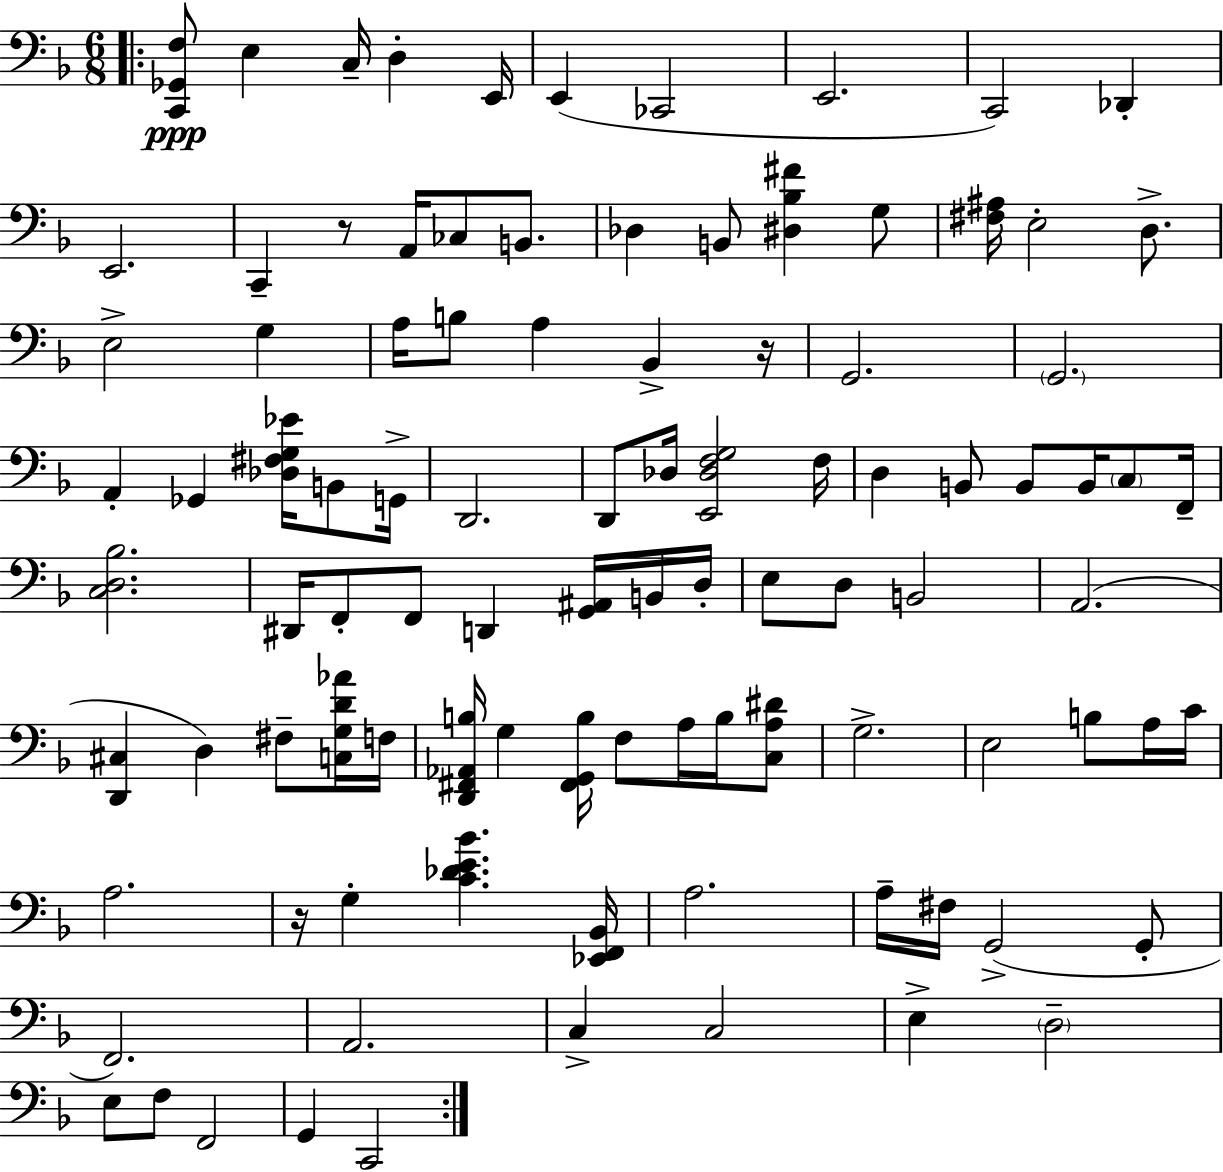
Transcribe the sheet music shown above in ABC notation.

X:1
T:
M:6/8
L:1/8
K:Dm clef=bass
|: !ppp![C,,_G,,F,] E,2 !tenuto!C,/2 .D,2 E,,/2 | (E,,2 _C,,4 | E,,6 | C,,4) ._D,,2 |
E,,6 | !tenuto!C,,2 z A,,/2 _C, =B,,3/2 | _D,2 =B,, [^D,_B,^F]2 G, | [^F,^A,]/2 .E,4 !accent!D,3/2 |
!accent!E,4 G,2 | A,/2 =B, A,2 !accent!_B,,2 z/2 | G,,6 | G,,6 |
.A,,2 _G,,2 [_D,^F,=G,_E]/2 =B,, !accent!=G,,/2 | D,,6 | D,, _D,/2 [E,,_D,F,G,]4 F,/2 | D,2 =B,, =B,, =B,,/2 C, !tenuto!F,,/2 |
[C,D,B,]6 | ^D,,/2 .F,, F,, =D,,2 [G,,^A,,]/2 =B,,/2 .=D,/2 | E, D, =B,,4 | (A,,6 |
[D,,^C,]2 D,2) !tenuto!^F, [=C,G,D_A]/2 =F,/2 | [D,,^F,,_A,,=B,]/2 G,2 [^F,,G,,=B,]/2 =F, =A,/2 =B,/2 [C,=A,^D] | !accent!G,6 | E,4 =B, A,/2 C/2 |
A,6 | z/2 .G,2 [C_DEB]3 [_E,,F,,B,,]/2 | A,6 | !tenuto!A,/2 ^F,/2 (!accent!G,,4 .G,, |
F,,6) | A,,6 | !accent!C,2 C,4 | !accent!E,2 !tenuto!D,4 |
E, F, F,,4 | G,,2 C,,4 :|